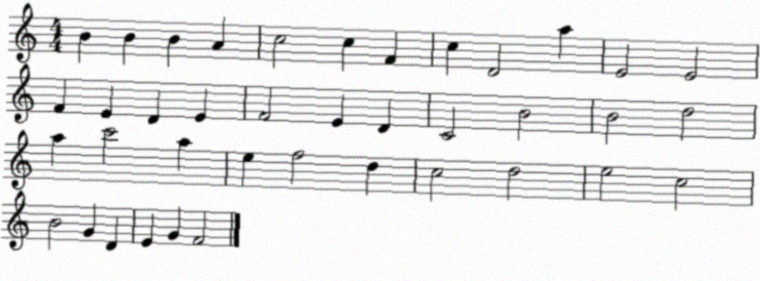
X:1
T:
M:4/4
L:1/8
K:C
B2 B2 B2 A2 | c4 c2 F2 | c2 D4 a2 | E4 E4 |
F2 E2 D2 E2 | F4 E2 D2 | C4 B4 | B4 d4 |
a2 c'4 a2 | e2 f4 d2 | c4 d4 | e4 c4 |
B4 G2 D2 | E2 G2 F4 |]